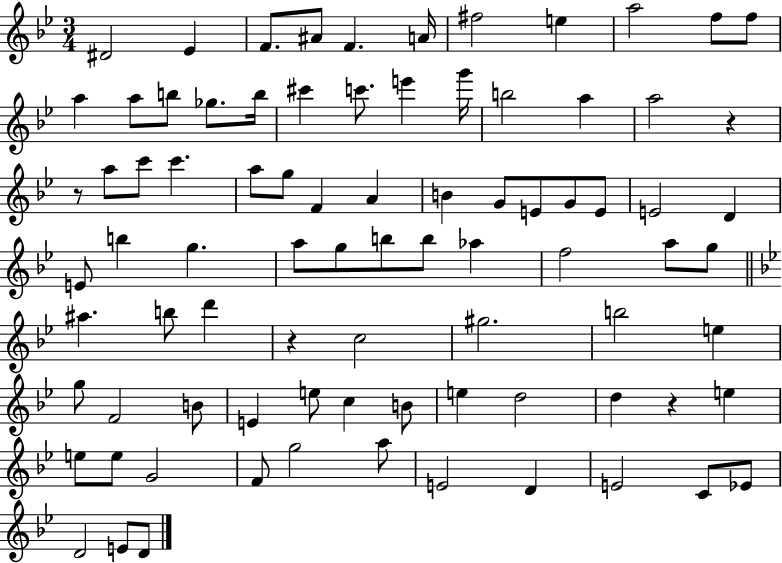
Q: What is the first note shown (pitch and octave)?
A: D#4